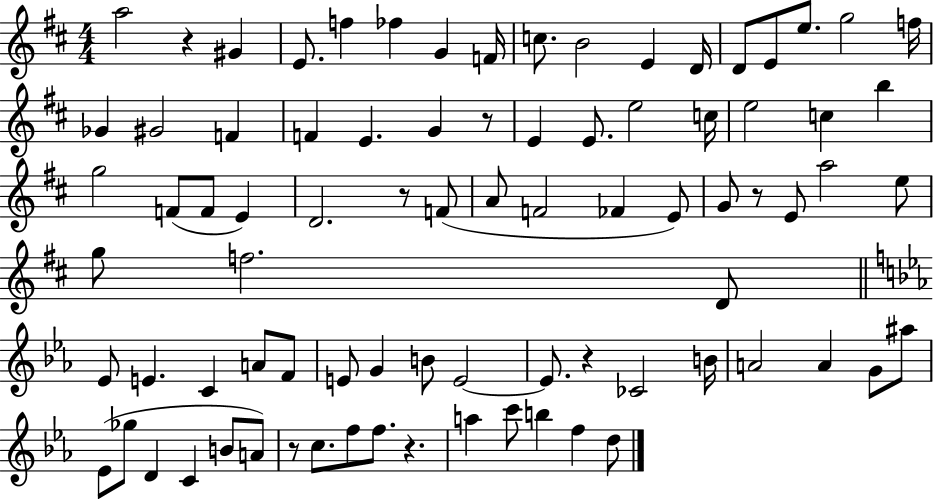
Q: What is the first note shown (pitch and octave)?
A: A5